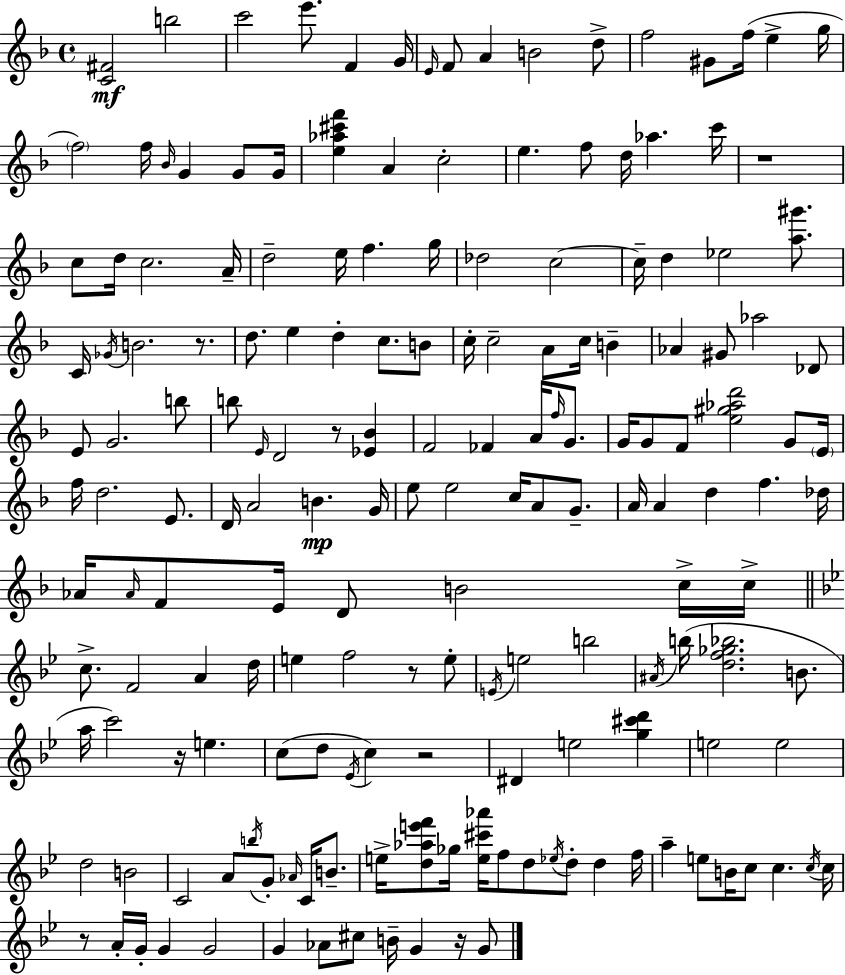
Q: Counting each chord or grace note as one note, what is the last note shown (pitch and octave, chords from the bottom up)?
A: G4